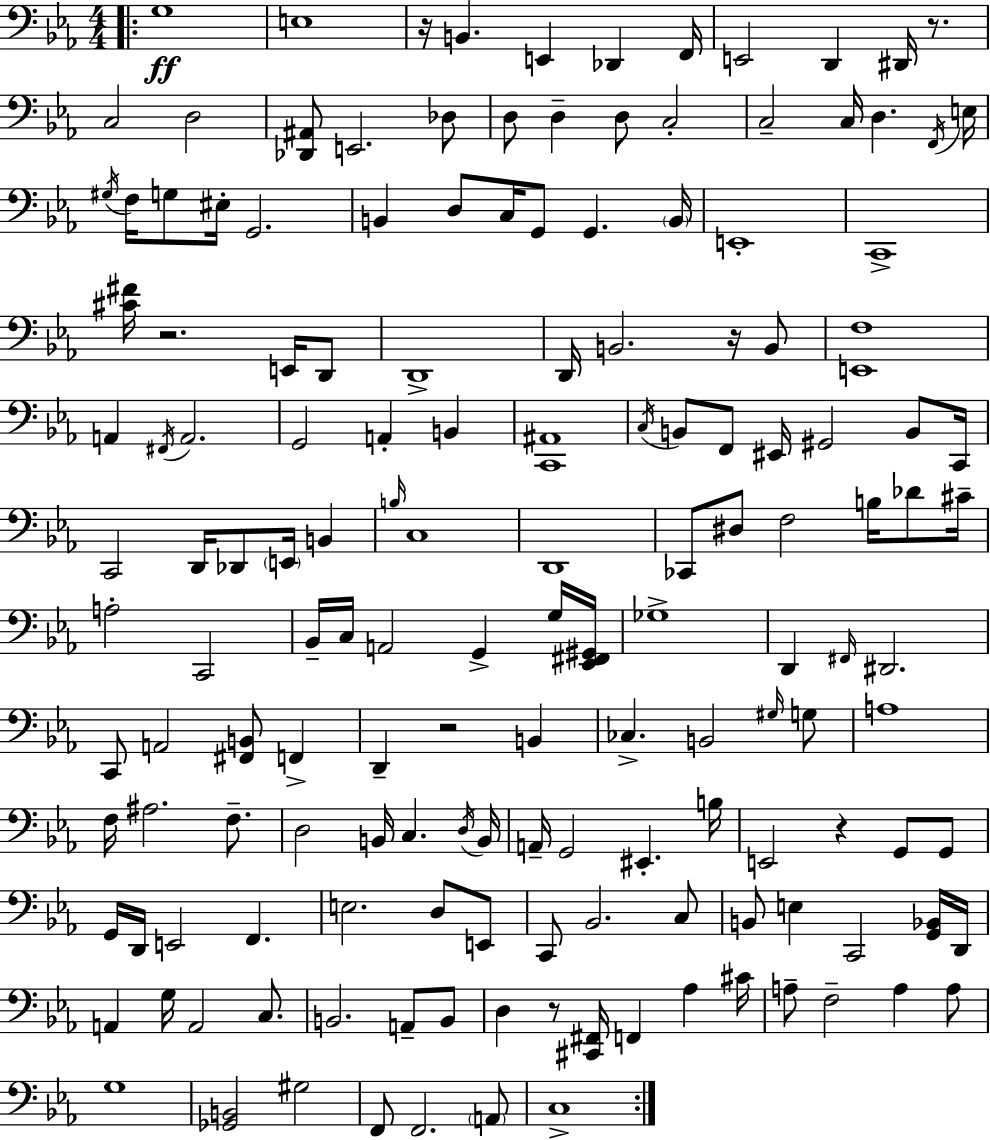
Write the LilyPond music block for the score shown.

{
  \clef bass
  \numericTimeSignature
  \time 4/4
  \key c \minor
  \repeat volta 2 { \bar ".|:" g1\ff | e1 | r16 b,4. e,4 des,4 f,16 | e,2 d,4 dis,16 r8. | \break c2 d2 | <des, ais,>8 e,2. des8 | d8 d4-- d8 c2-. | c2-- c16 d4. \acciaccatura { f,16 } e16 | \break \acciaccatura { gis16 } f16 g8 eis16-. g,2. | b,4 d8 c16 g,8 g,4. \parenthesize b,16 | e,1-. | c,1-> | \break <cis' fis'>16 r2. e,16 d,8 | d,1-> | d,16 b,2. r16 b,8 | <e, f>1 | \break a,4 \acciaccatura { fis,16 } a,2. | g,2 a,4-. b,4 | <c, ais,>1 | \acciaccatura { c16 } b,8 f,8 eis,16 gis,2 b,8 c,16 | \break c,2 d,16 des,8 \parenthesize e,16 b,4 | \grace { b16 } c1 | d,1 | ces,8 dis8 f2 b16 des'8 cis'16-- | \break a2-. c,2 | bes,16-- c16 a,2 g,4-> g16 <ees, fis, gis,>16 | ges1-> | d,4 \grace { fis,16 } dis,2. | \break c,8 a,2 <fis, b,>8 f,4-> | d,4-- r2 b,4 | ces4.-> b,2 \grace { gis16 } g8 | a1 | \break f16 ais2. f8.-- | d2 b,16 c4. \acciaccatura { d16 } b,16 | a,16-- g,2 eis,4.-. b16 | e,2 r4 g,8 g,8 | \break g,16 d,16 e,2 f,4. | e2. d8 e,8 | c,8 bes,2. c8 | b,8 e4 c,2 <g, bes,>16 d,16 | \break a,4 g16 a,2 c8. | b,2. a,8-- b,8 | d4 r8 <cis, fis,>16 f,4 aes4 cis'16 | a8-- f2-- a4 a8 | \break g1 | <ges, b,>2 gis2 | f,8 f,2. \parenthesize a,8 | c1-> | \break }
}